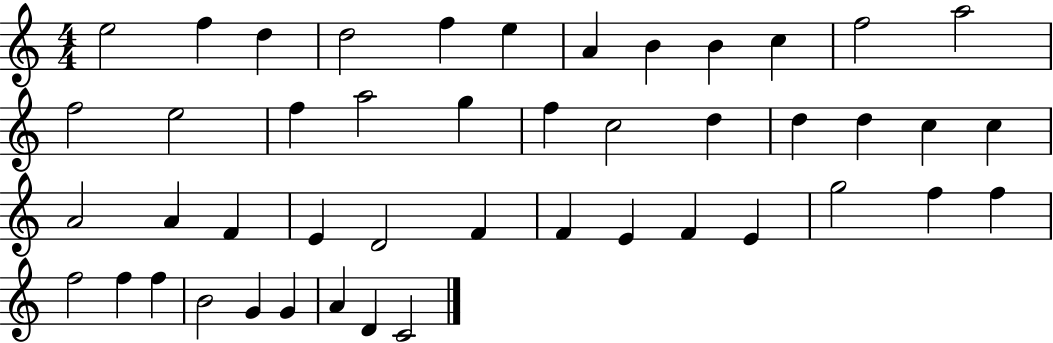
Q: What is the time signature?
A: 4/4